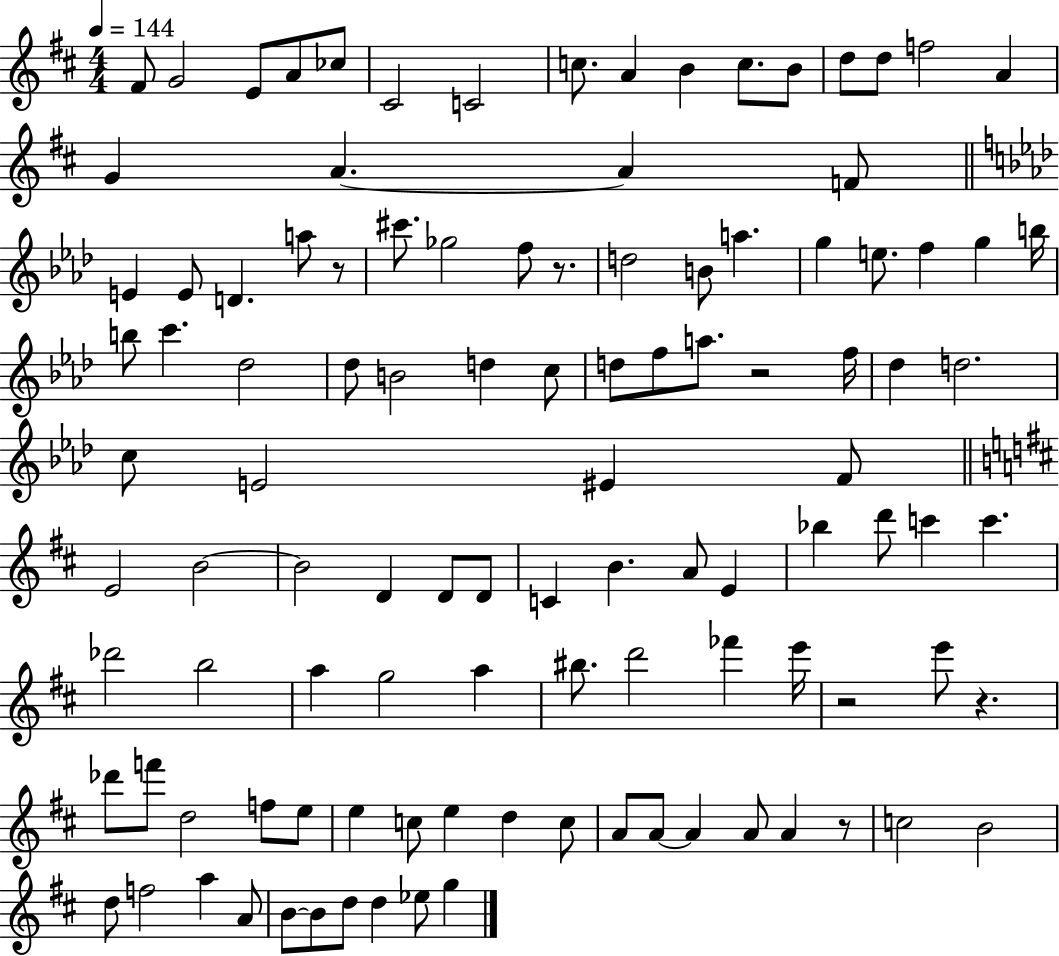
F#4/e G4/h E4/e A4/e Cb5/e C#4/h C4/h C5/e. A4/q B4/q C5/e. B4/e D5/e D5/e F5/h A4/q G4/q A4/q. A4/q F4/e E4/q E4/e D4/q. A5/e R/e C#6/e. Gb5/h F5/e R/e. D5/h B4/e A5/q. G5/q E5/e. F5/q G5/q B5/s B5/e C6/q. Db5/h Db5/e B4/h D5/q C5/e D5/e F5/e A5/e. R/h F5/s Db5/q D5/h. C5/e E4/h E#4/q F4/e E4/h B4/h B4/h D4/q D4/e D4/e C4/q B4/q. A4/e E4/q Bb5/q D6/e C6/q C6/q. Db6/h B5/h A5/q G5/h A5/q B#5/e. D6/h Fb6/q E6/s R/h E6/e R/q. Db6/e F6/e D5/h F5/e E5/e E5/q C5/e E5/q D5/q C5/e A4/e A4/e A4/q A4/e A4/q R/e C5/h B4/h D5/e F5/h A5/q A4/e B4/e B4/e D5/e D5/q Eb5/e G5/q